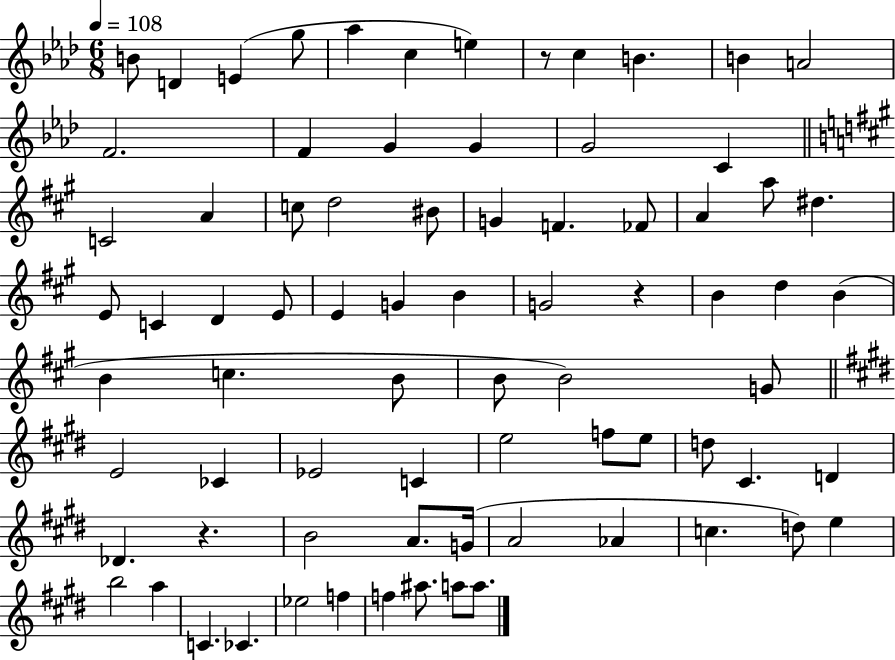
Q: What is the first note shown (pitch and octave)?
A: B4